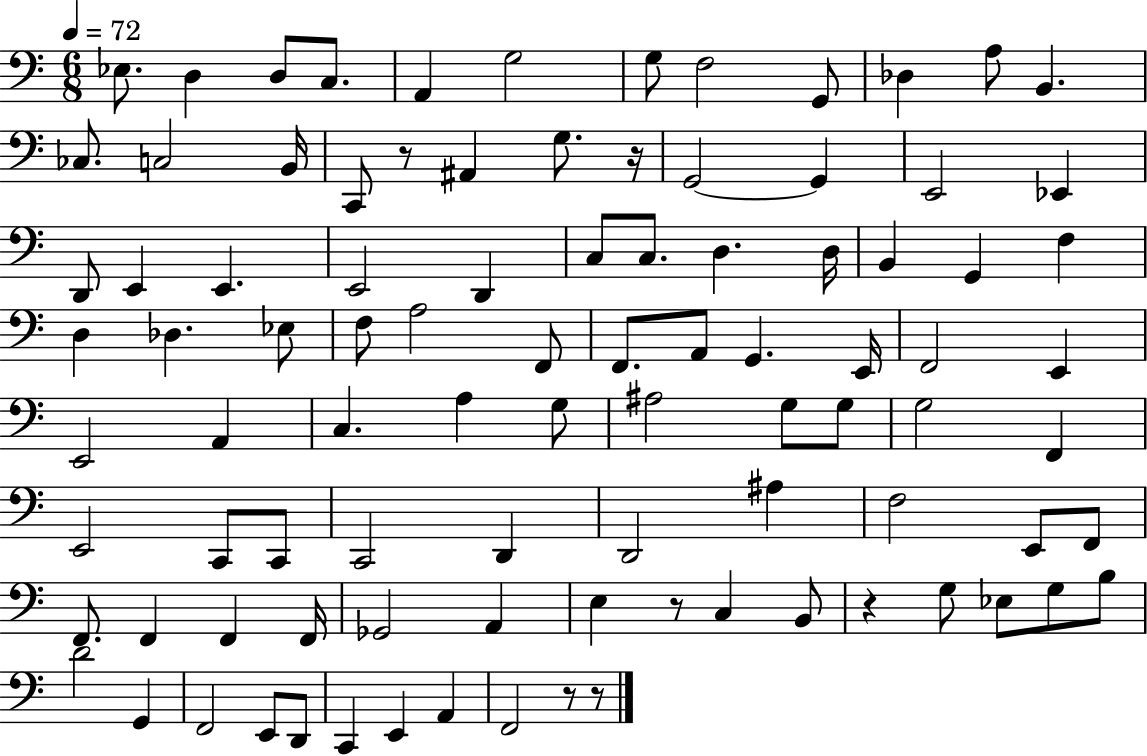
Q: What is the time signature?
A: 6/8